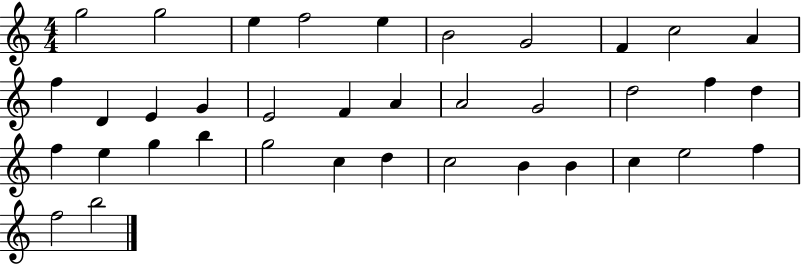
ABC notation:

X:1
T:
M:4/4
L:1/8
K:C
g4 g4 | e2 f4 e2 | B4 G4 | F2 c4 A2 |
f2 D2 E2 G2 | E4 F2 A2 | A4 G4 | d4 f2 d2 |
f2 e2 g2 b2 | g4 c2 d2 | c4 B2 B2 | c2 e4 f2 |
f4 b4 |]